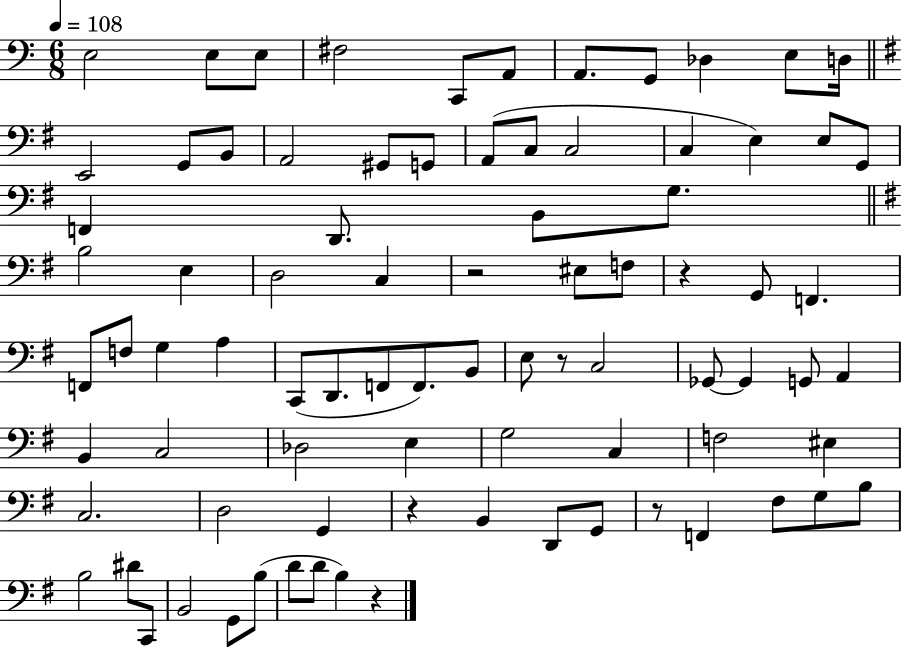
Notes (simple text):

E3/h E3/e E3/e F#3/h C2/e A2/e A2/e. G2/e Db3/q E3/e D3/s E2/h G2/e B2/e A2/h G#2/e G2/e A2/e C3/e C3/h C3/q E3/q E3/e G2/e F2/q D2/e. B2/e G3/e. B3/h E3/q D3/h C3/q R/h E#3/e F3/e R/q G2/e F2/q. F2/e F3/e G3/q A3/q C2/e D2/e. F2/e F2/e. B2/e E3/e R/e C3/h Gb2/e Gb2/q G2/e A2/q B2/q C3/h Db3/h E3/q G3/h C3/q F3/h E#3/q C3/h. D3/h G2/q R/q B2/q D2/e G2/e R/e F2/q F#3/e G3/e B3/e B3/h D#4/e C2/e B2/h G2/e B3/e D4/e D4/e B3/q R/q